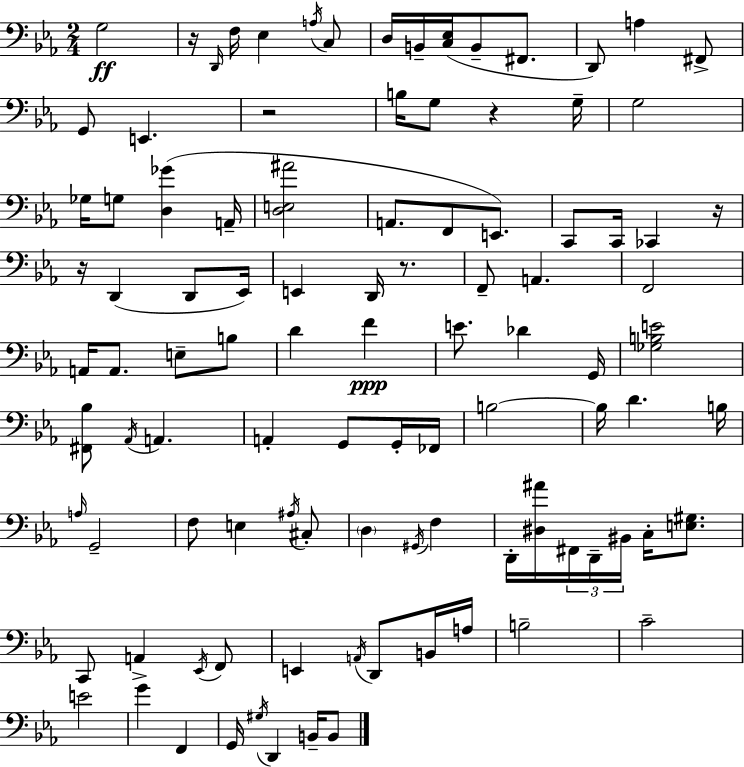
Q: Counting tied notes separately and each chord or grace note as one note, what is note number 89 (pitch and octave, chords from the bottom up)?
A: G4